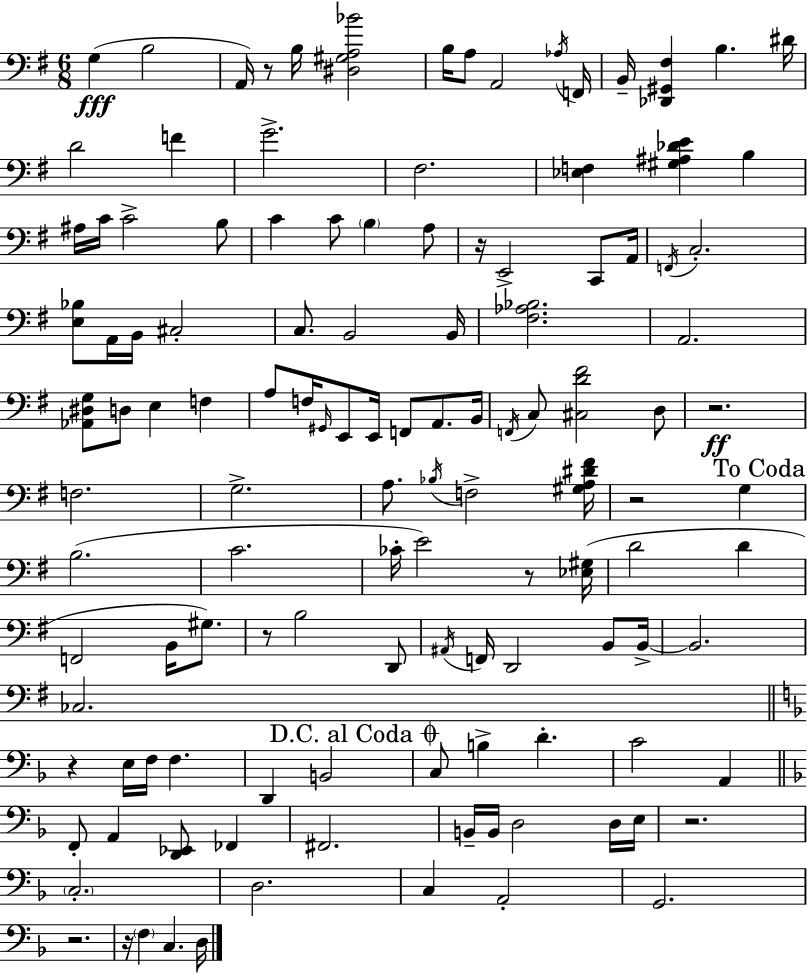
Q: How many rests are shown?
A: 10